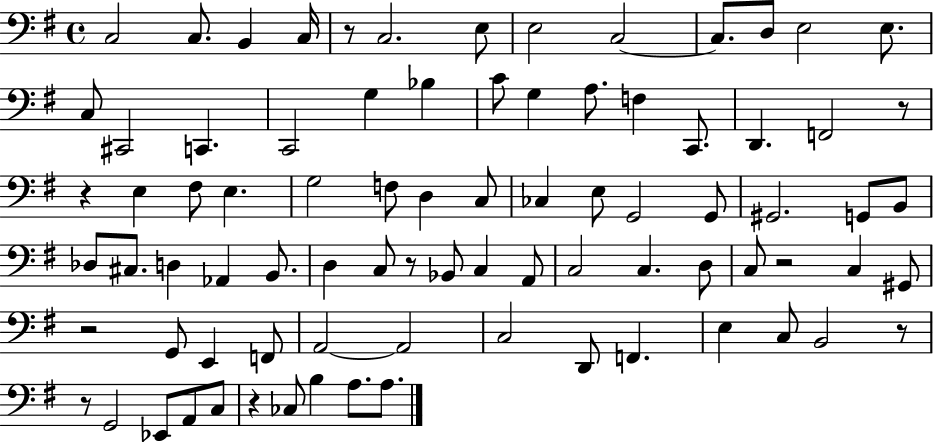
C3/h C3/e. B2/q C3/s R/e C3/h. E3/e E3/h C3/h C3/e. D3/e E3/h E3/e. C3/e C#2/h C2/q. C2/h G3/q Bb3/q C4/e G3/q A3/e. F3/q C2/e. D2/q. F2/h R/e R/q E3/q F#3/e E3/q. G3/h F3/e D3/q C3/e Cb3/q E3/e G2/h G2/e G#2/h. G2/e B2/e Db3/e C#3/e. D3/q Ab2/q B2/e. D3/q C3/e R/e Bb2/e C3/q A2/e C3/h C3/q. D3/e C3/e R/h C3/q G#2/e R/h G2/e E2/q F2/e A2/h A2/h C3/h D2/e F2/q. E3/q C3/e B2/h R/e R/e G2/h Eb2/e A2/e C3/e R/q Cb3/e B3/q A3/e. A3/e.